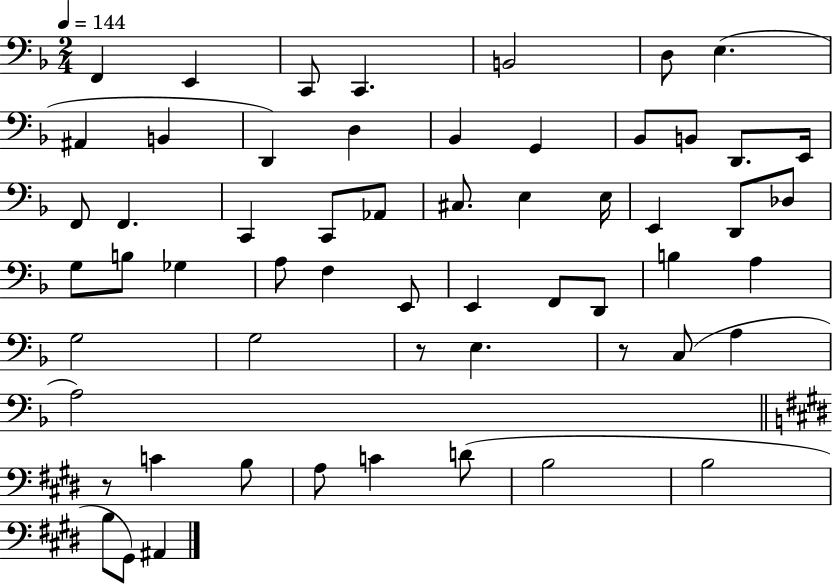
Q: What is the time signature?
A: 2/4